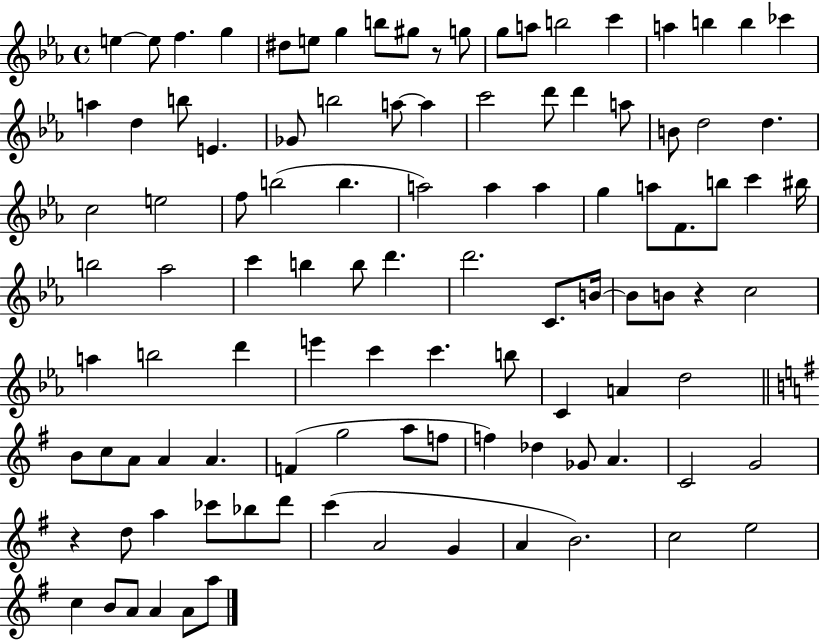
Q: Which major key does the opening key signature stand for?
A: Eb major